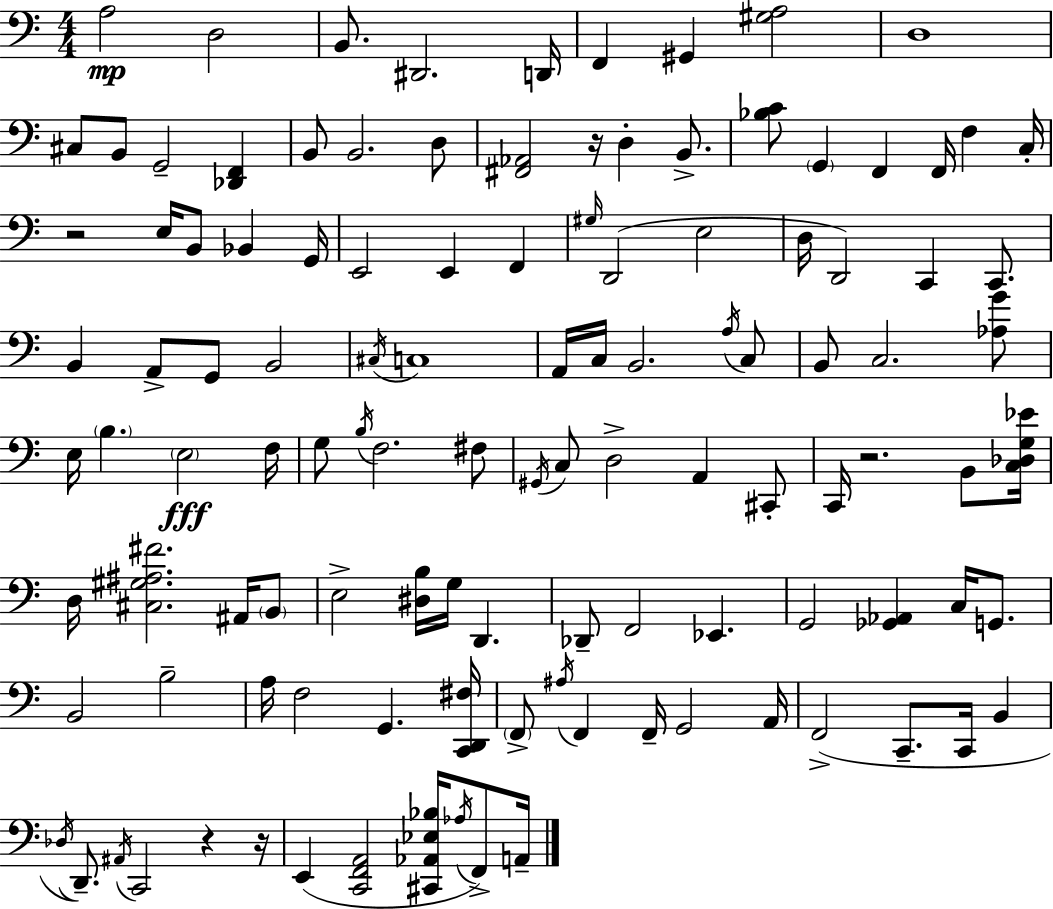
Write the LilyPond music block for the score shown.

{
  \clef bass
  \numericTimeSignature
  \time 4/4
  \key c \major
  a2\mp d2 | b,8. dis,2. d,16 | f,4 gis,4 <gis a>2 | d1 | \break cis8 b,8 g,2-- <des, f,>4 | b,8 b,2. d8 | <fis, aes,>2 r16 d4-. b,8.-> | <bes c'>8 \parenthesize g,4 f,4 f,16 f4 c16-. | \break r2 e16 b,8 bes,4 g,16 | e,2 e,4 f,4 | \grace { gis16 } d,2( e2 | d16 d,2) c,4 c,8. | \break b,4 a,8-> g,8 b,2 | \acciaccatura { cis16 } c1 | a,16 c16 b,2. \acciaccatura { a16 } c8 | b,8 c2. <aes g'>8 | \break e16 \parenthesize b4. \parenthesize e2\fff f16 | g8 \acciaccatura { b16 } f2. fis8 | \acciaccatura { gis,16 } c8 d2-> a,4 cis,8-. | c,16 r2. b,8 <c des g ees'>16 | \break d16 <cis gis ais fis'>2. ais,16 \parenthesize b,8 | e2-> <dis b>16 g16 d,4. | des,8-- f,2 ees,4. | g,2 <ges, aes,>4 c16 g,8. | \break b,2 b2-- | a16 f2 g,4. <c, d, fis>16 | \parenthesize f,8-> \acciaccatura { ais16 } f,4 f,16-- g,2 a,16 | f,2->( c,8.-- c,16 b,4 | \break \acciaccatura { des16 } d,8.--) \acciaccatura { ais,16 } c,2 r4 r16 | e,4( <c, f, a,>2 <cis, aes, ees bes>16 \acciaccatura { aes16 } f,8->) a,16-- | \bar "|."
}